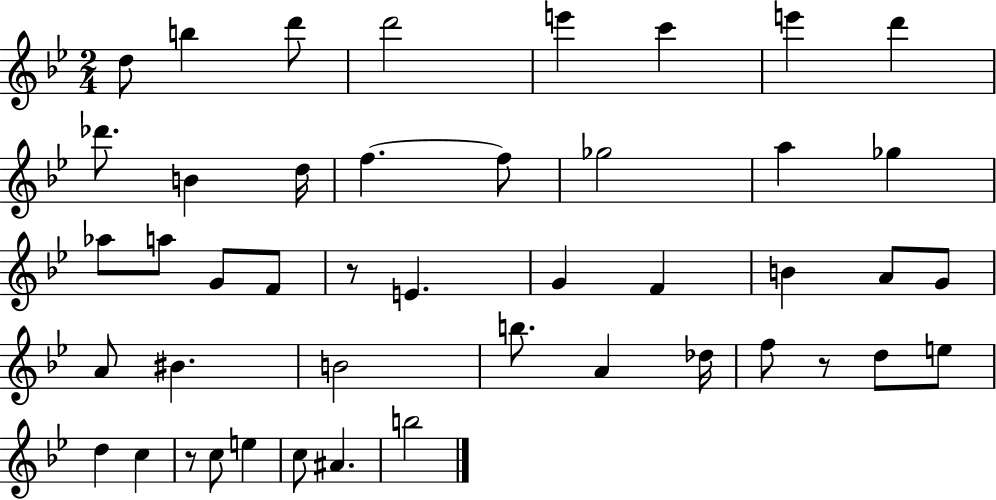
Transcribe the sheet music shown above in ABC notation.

X:1
T:
M:2/4
L:1/8
K:Bb
d =b2 d' | d'4 | =e'2 c'2 | =e'2 d'2 |
_d'3/2 =B2 =d/2 | f3- f | _g4 | a2 _g2 |
_a =a G F | z =E3 | G2 F2 | =B2 A G |
A ^B3 | =B4 | =b3/2 A2 _d/2 | f z d =e |
d2 c2 | z c =e2 | c ^A3 | =b4 |]